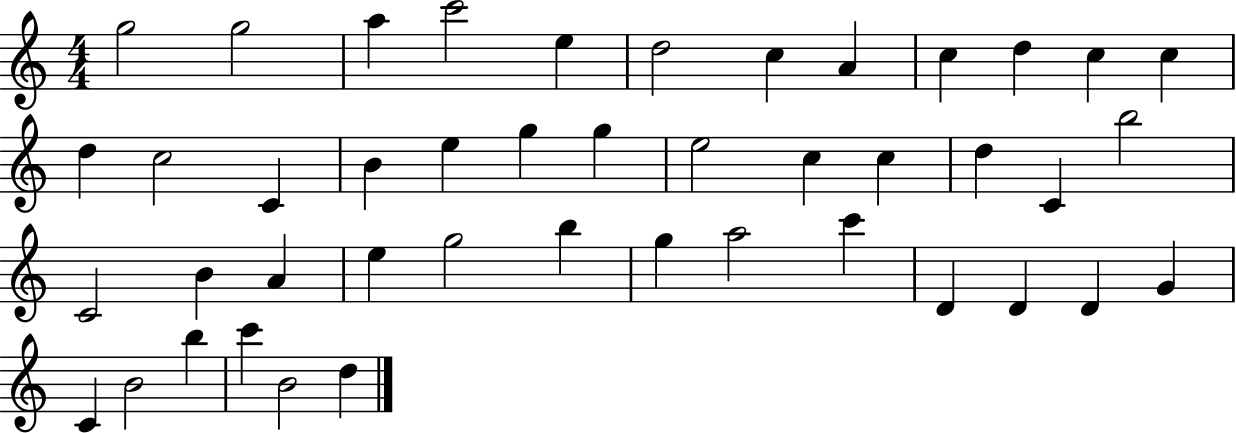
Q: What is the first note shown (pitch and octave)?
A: G5